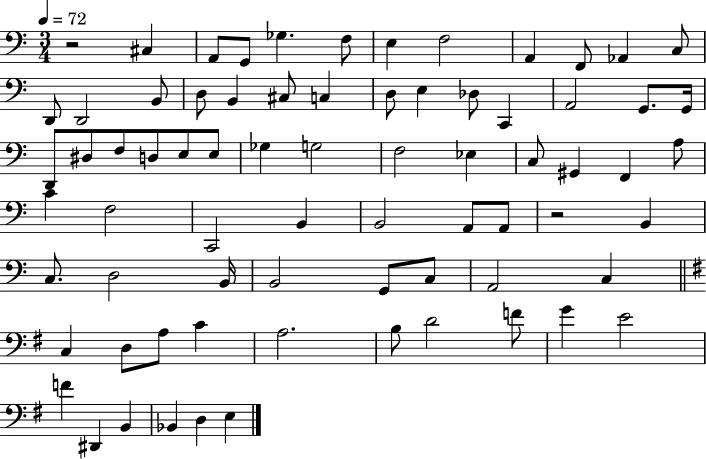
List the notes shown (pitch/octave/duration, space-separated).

R/h C#3/q A2/e G2/e Gb3/q. F3/e E3/q F3/h A2/q F2/e Ab2/q C3/e D2/e D2/h B2/e D3/e B2/q C#3/e C3/q D3/e E3/q Db3/e C2/q A2/h G2/e. G2/s D2/e D#3/e F3/e D3/e E3/e E3/e Gb3/q G3/h F3/h Eb3/q C3/e G#2/q F2/q A3/e C4/q F3/h C2/h B2/q B2/h A2/e A2/e R/h B2/q C3/e. D3/h B2/s B2/h G2/e C3/e A2/h C3/q C3/q D3/e A3/e C4/q A3/h. B3/e D4/h F4/e G4/q E4/h F4/q D#2/q B2/q Bb2/q D3/q E3/q